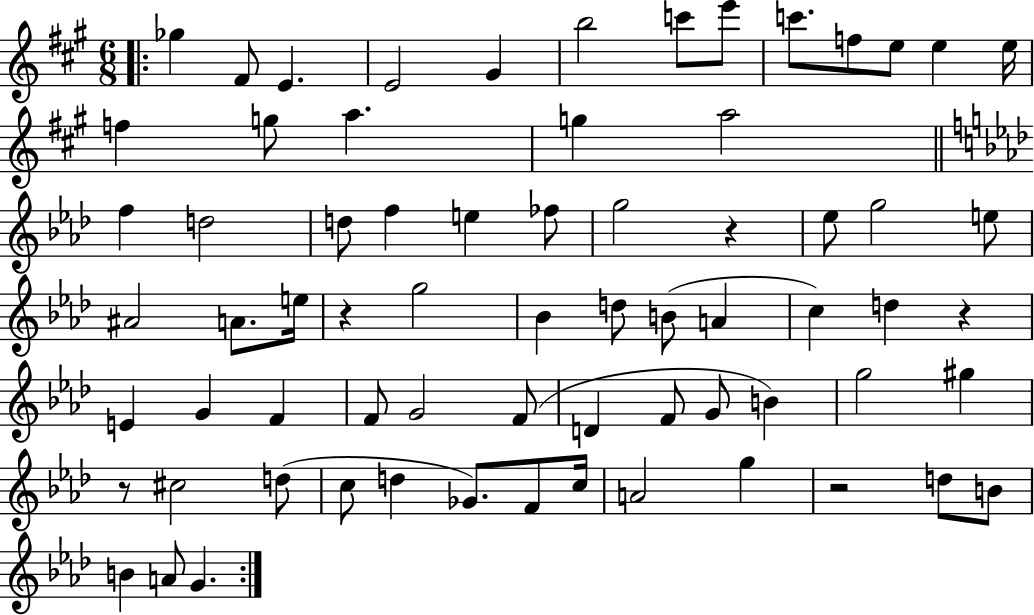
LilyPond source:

{
  \clef treble
  \numericTimeSignature
  \time 6/8
  \key a \major
  \repeat volta 2 { \bar ".|:" ges''4 fis'8 e'4. | e'2 gis'4 | b''2 c'''8 e'''8 | c'''8. f''8 e''8 e''4 e''16 | \break f''4 g''8 a''4. | g''4 a''2 | \bar "||" \break \key f \minor f''4 d''2 | d''8 f''4 e''4 fes''8 | g''2 r4 | ees''8 g''2 e''8 | \break ais'2 a'8. e''16 | r4 g''2 | bes'4 d''8 b'8( a'4 | c''4) d''4 r4 | \break e'4 g'4 f'4 | f'8 g'2 f'8( | d'4 f'8 g'8 b'4) | g''2 gis''4 | \break r8 cis''2 d''8( | c''8 d''4 ges'8.) f'8 c''16 | a'2 g''4 | r2 d''8 b'8 | \break b'4 a'8 g'4. | }
}